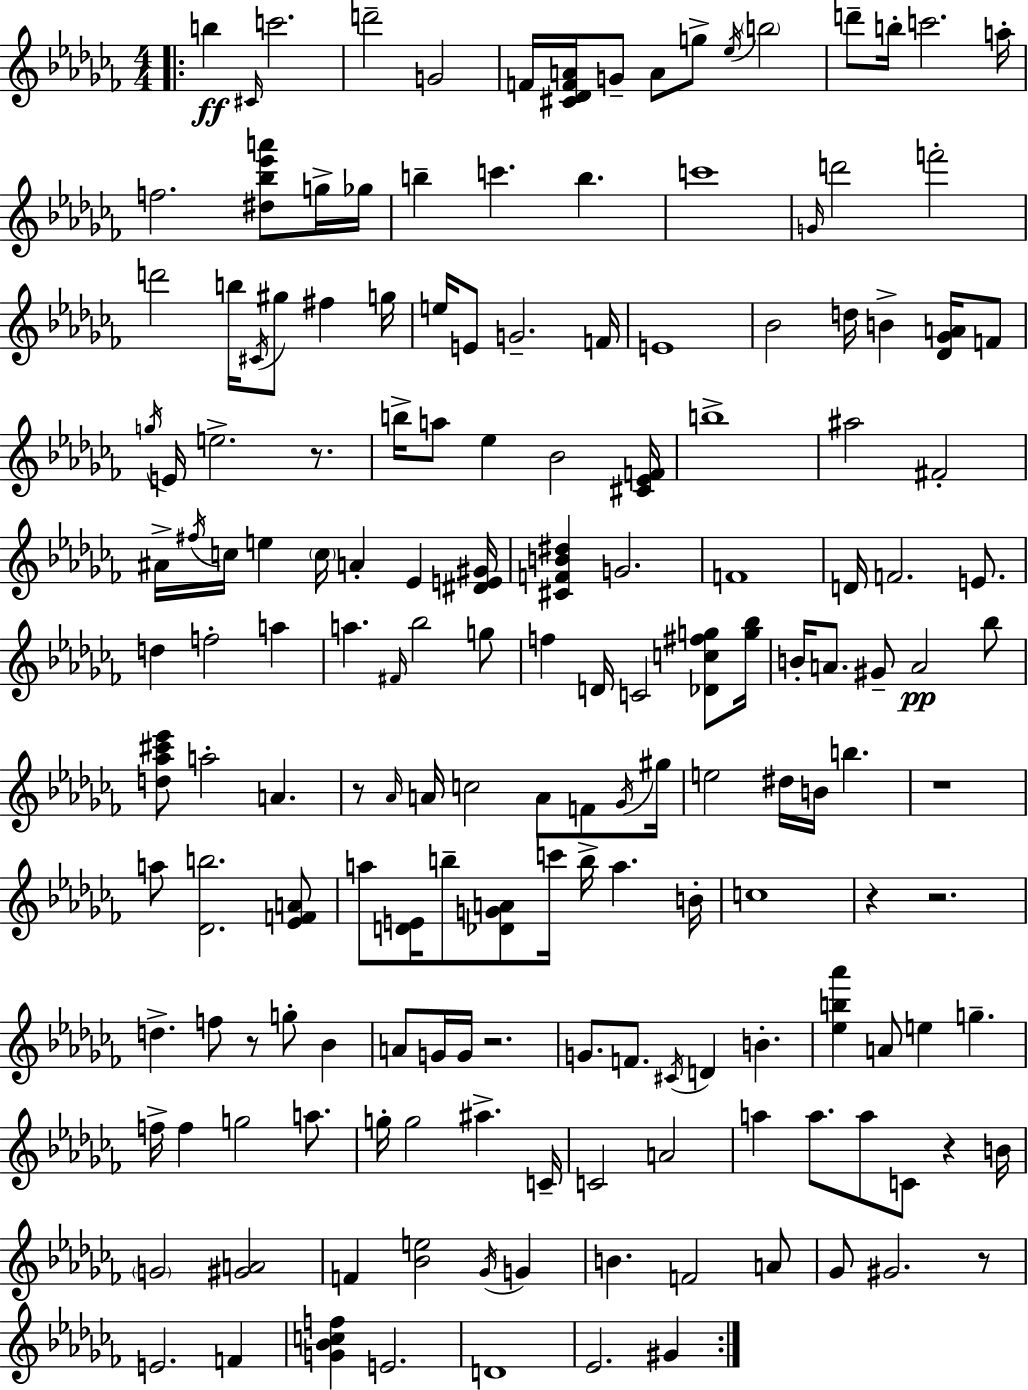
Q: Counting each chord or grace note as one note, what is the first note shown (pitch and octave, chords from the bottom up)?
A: B5